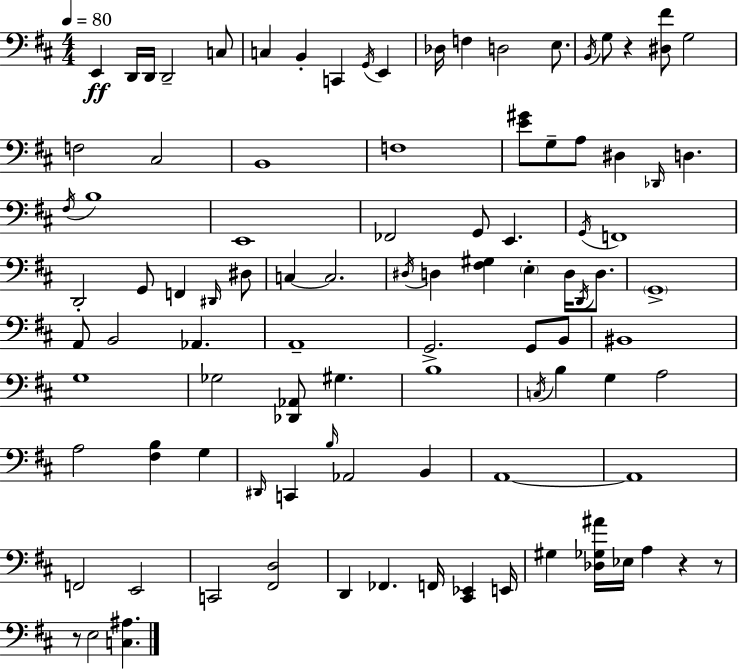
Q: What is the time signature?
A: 4/4